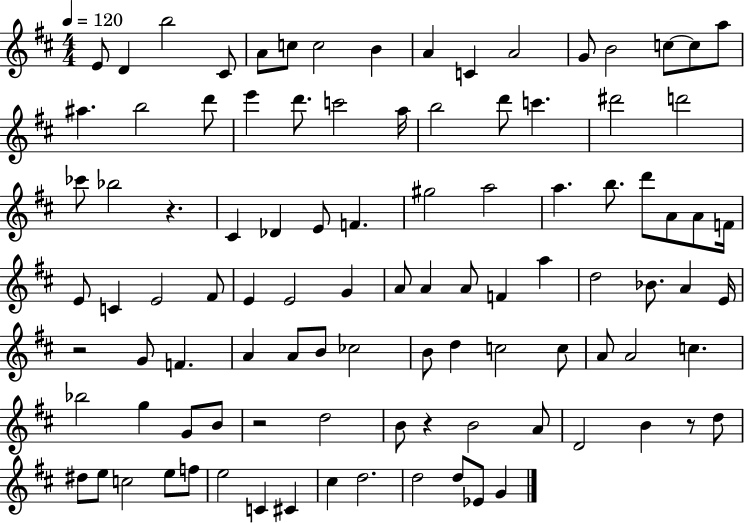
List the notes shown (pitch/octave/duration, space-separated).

E4/e D4/q B5/h C#4/e A4/e C5/e C5/h B4/q A4/q C4/q A4/h G4/e B4/h C5/e C5/e A5/e A#5/q. B5/h D6/e E6/q D6/e. C6/h A5/s B5/h D6/e C6/q. D#6/h D6/h Cb6/e Bb5/h R/q. C#4/q Db4/q E4/e F4/q. G#5/h A5/h A5/q. B5/e. D6/e A4/e A4/e F4/s E4/e C4/q E4/h F#4/e E4/q E4/h G4/q A4/e A4/q A4/e F4/q A5/q D5/h Bb4/e. A4/q E4/s R/h G4/e F4/q. A4/q A4/e B4/e Cb5/h B4/e D5/q C5/h C5/e A4/e A4/h C5/q. Bb5/h G5/q G4/e B4/e R/h D5/h B4/e R/q B4/h A4/e D4/h B4/q R/e D5/e D#5/e E5/e C5/h E5/e F5/e E5/h C4/q C#4/q C#5/q D5/h. D5/h D5/e Eb4/e G4/q